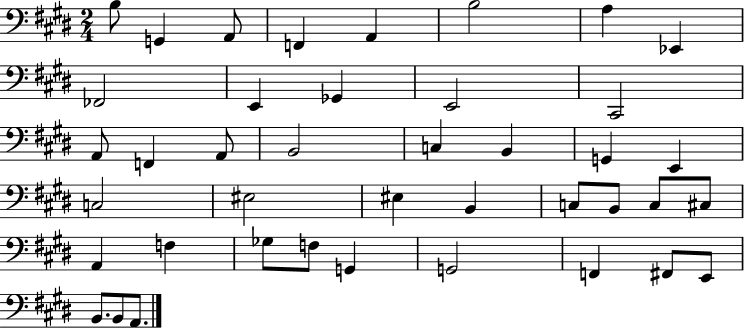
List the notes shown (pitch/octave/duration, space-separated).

B3/e G2/q A2/e F2/q A2/q B3/h A3/q Eb2/q Fb2/h E2/q Gb2/q E2/h C#2/h A2/e F2/q A2/e B2/h C3/q B2/q G2/q E2/q C3/h E#3/h E#3/q B2/q C3/e B2/e C3/e C#3/e A2/q F3/q Gb3/e F3/e G2/q G2/h F2/q F#2/e E2/e B2/e. B2/e A2/e.